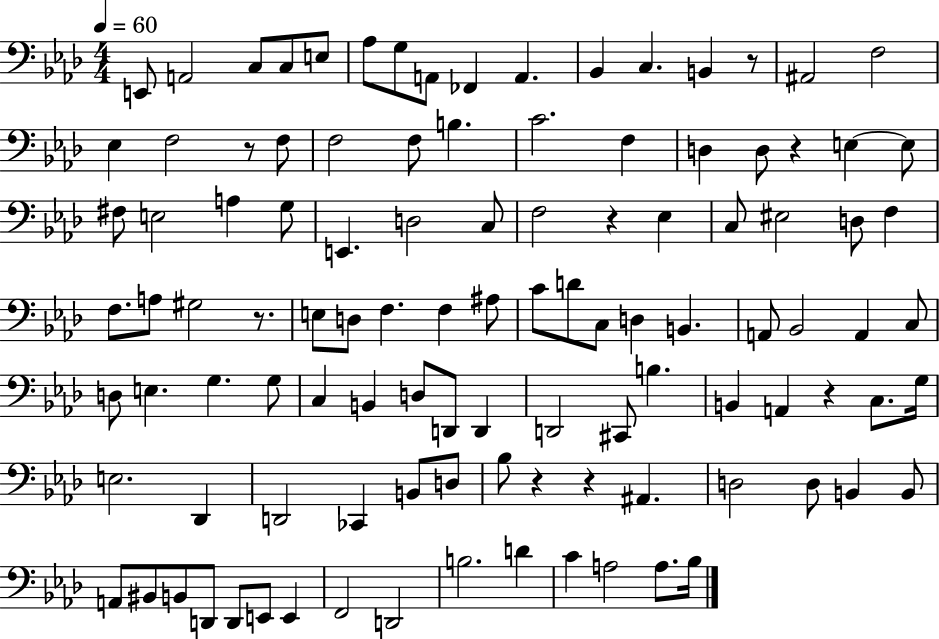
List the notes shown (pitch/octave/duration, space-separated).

E2/e A2/h C3/e C3/e E3/e Ab3/e G3/e A2/e Fb2/q A2/q. Bb2/q C3/q. B2/q R/e A#2/h F3/h Eb3/q F3/h R/e F3/e F3/h F3/e B3/q. C4/h. F3/q D3/q D3/e R/q E3/q E3/e F#3/e E3/h A3/q G3/e E2/q. D3/h C3/e F3/h R/q Eb3/q C3/e E#3/h D3/e F3/q F3/e. A3/e G#3/h R/e. E3/e D3/e F3/q. F3/q A#3/e C4/e D4/e C3/e D3/q B2/q. A2/e Bb2/h A2/q C3/e D3/e E3/q. G3/q. G3/e C3/q B2/q D3/e D2/e D2/q D2/h C#2/e B3/q. B2/q A2/q R/q C3/e. G3/s E3/h. Db2/q D2/h Cb2/q B2/e D3/e Bb3/e R/q R/q A#2/q. D3/h D3/e B2/q B2/e A2/e B#2/e B2/e D2/e D2/e E2/e E2/q F2/h D2/h B3/h. D4/q C4/q A3/h A3/e. Bb3/s